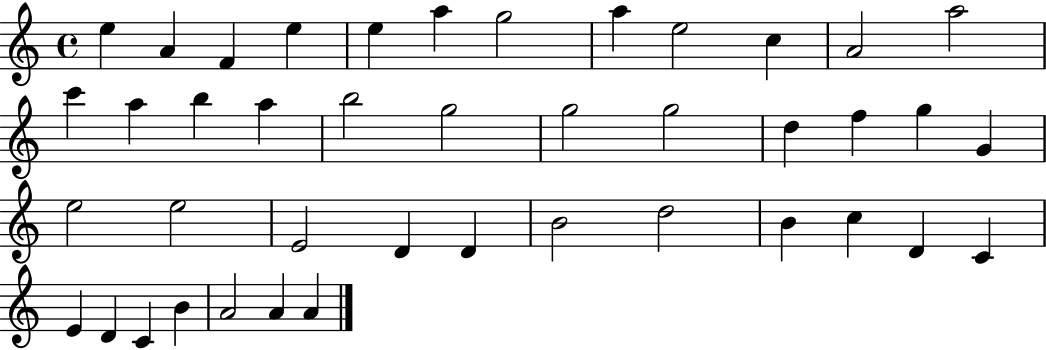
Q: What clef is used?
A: treble